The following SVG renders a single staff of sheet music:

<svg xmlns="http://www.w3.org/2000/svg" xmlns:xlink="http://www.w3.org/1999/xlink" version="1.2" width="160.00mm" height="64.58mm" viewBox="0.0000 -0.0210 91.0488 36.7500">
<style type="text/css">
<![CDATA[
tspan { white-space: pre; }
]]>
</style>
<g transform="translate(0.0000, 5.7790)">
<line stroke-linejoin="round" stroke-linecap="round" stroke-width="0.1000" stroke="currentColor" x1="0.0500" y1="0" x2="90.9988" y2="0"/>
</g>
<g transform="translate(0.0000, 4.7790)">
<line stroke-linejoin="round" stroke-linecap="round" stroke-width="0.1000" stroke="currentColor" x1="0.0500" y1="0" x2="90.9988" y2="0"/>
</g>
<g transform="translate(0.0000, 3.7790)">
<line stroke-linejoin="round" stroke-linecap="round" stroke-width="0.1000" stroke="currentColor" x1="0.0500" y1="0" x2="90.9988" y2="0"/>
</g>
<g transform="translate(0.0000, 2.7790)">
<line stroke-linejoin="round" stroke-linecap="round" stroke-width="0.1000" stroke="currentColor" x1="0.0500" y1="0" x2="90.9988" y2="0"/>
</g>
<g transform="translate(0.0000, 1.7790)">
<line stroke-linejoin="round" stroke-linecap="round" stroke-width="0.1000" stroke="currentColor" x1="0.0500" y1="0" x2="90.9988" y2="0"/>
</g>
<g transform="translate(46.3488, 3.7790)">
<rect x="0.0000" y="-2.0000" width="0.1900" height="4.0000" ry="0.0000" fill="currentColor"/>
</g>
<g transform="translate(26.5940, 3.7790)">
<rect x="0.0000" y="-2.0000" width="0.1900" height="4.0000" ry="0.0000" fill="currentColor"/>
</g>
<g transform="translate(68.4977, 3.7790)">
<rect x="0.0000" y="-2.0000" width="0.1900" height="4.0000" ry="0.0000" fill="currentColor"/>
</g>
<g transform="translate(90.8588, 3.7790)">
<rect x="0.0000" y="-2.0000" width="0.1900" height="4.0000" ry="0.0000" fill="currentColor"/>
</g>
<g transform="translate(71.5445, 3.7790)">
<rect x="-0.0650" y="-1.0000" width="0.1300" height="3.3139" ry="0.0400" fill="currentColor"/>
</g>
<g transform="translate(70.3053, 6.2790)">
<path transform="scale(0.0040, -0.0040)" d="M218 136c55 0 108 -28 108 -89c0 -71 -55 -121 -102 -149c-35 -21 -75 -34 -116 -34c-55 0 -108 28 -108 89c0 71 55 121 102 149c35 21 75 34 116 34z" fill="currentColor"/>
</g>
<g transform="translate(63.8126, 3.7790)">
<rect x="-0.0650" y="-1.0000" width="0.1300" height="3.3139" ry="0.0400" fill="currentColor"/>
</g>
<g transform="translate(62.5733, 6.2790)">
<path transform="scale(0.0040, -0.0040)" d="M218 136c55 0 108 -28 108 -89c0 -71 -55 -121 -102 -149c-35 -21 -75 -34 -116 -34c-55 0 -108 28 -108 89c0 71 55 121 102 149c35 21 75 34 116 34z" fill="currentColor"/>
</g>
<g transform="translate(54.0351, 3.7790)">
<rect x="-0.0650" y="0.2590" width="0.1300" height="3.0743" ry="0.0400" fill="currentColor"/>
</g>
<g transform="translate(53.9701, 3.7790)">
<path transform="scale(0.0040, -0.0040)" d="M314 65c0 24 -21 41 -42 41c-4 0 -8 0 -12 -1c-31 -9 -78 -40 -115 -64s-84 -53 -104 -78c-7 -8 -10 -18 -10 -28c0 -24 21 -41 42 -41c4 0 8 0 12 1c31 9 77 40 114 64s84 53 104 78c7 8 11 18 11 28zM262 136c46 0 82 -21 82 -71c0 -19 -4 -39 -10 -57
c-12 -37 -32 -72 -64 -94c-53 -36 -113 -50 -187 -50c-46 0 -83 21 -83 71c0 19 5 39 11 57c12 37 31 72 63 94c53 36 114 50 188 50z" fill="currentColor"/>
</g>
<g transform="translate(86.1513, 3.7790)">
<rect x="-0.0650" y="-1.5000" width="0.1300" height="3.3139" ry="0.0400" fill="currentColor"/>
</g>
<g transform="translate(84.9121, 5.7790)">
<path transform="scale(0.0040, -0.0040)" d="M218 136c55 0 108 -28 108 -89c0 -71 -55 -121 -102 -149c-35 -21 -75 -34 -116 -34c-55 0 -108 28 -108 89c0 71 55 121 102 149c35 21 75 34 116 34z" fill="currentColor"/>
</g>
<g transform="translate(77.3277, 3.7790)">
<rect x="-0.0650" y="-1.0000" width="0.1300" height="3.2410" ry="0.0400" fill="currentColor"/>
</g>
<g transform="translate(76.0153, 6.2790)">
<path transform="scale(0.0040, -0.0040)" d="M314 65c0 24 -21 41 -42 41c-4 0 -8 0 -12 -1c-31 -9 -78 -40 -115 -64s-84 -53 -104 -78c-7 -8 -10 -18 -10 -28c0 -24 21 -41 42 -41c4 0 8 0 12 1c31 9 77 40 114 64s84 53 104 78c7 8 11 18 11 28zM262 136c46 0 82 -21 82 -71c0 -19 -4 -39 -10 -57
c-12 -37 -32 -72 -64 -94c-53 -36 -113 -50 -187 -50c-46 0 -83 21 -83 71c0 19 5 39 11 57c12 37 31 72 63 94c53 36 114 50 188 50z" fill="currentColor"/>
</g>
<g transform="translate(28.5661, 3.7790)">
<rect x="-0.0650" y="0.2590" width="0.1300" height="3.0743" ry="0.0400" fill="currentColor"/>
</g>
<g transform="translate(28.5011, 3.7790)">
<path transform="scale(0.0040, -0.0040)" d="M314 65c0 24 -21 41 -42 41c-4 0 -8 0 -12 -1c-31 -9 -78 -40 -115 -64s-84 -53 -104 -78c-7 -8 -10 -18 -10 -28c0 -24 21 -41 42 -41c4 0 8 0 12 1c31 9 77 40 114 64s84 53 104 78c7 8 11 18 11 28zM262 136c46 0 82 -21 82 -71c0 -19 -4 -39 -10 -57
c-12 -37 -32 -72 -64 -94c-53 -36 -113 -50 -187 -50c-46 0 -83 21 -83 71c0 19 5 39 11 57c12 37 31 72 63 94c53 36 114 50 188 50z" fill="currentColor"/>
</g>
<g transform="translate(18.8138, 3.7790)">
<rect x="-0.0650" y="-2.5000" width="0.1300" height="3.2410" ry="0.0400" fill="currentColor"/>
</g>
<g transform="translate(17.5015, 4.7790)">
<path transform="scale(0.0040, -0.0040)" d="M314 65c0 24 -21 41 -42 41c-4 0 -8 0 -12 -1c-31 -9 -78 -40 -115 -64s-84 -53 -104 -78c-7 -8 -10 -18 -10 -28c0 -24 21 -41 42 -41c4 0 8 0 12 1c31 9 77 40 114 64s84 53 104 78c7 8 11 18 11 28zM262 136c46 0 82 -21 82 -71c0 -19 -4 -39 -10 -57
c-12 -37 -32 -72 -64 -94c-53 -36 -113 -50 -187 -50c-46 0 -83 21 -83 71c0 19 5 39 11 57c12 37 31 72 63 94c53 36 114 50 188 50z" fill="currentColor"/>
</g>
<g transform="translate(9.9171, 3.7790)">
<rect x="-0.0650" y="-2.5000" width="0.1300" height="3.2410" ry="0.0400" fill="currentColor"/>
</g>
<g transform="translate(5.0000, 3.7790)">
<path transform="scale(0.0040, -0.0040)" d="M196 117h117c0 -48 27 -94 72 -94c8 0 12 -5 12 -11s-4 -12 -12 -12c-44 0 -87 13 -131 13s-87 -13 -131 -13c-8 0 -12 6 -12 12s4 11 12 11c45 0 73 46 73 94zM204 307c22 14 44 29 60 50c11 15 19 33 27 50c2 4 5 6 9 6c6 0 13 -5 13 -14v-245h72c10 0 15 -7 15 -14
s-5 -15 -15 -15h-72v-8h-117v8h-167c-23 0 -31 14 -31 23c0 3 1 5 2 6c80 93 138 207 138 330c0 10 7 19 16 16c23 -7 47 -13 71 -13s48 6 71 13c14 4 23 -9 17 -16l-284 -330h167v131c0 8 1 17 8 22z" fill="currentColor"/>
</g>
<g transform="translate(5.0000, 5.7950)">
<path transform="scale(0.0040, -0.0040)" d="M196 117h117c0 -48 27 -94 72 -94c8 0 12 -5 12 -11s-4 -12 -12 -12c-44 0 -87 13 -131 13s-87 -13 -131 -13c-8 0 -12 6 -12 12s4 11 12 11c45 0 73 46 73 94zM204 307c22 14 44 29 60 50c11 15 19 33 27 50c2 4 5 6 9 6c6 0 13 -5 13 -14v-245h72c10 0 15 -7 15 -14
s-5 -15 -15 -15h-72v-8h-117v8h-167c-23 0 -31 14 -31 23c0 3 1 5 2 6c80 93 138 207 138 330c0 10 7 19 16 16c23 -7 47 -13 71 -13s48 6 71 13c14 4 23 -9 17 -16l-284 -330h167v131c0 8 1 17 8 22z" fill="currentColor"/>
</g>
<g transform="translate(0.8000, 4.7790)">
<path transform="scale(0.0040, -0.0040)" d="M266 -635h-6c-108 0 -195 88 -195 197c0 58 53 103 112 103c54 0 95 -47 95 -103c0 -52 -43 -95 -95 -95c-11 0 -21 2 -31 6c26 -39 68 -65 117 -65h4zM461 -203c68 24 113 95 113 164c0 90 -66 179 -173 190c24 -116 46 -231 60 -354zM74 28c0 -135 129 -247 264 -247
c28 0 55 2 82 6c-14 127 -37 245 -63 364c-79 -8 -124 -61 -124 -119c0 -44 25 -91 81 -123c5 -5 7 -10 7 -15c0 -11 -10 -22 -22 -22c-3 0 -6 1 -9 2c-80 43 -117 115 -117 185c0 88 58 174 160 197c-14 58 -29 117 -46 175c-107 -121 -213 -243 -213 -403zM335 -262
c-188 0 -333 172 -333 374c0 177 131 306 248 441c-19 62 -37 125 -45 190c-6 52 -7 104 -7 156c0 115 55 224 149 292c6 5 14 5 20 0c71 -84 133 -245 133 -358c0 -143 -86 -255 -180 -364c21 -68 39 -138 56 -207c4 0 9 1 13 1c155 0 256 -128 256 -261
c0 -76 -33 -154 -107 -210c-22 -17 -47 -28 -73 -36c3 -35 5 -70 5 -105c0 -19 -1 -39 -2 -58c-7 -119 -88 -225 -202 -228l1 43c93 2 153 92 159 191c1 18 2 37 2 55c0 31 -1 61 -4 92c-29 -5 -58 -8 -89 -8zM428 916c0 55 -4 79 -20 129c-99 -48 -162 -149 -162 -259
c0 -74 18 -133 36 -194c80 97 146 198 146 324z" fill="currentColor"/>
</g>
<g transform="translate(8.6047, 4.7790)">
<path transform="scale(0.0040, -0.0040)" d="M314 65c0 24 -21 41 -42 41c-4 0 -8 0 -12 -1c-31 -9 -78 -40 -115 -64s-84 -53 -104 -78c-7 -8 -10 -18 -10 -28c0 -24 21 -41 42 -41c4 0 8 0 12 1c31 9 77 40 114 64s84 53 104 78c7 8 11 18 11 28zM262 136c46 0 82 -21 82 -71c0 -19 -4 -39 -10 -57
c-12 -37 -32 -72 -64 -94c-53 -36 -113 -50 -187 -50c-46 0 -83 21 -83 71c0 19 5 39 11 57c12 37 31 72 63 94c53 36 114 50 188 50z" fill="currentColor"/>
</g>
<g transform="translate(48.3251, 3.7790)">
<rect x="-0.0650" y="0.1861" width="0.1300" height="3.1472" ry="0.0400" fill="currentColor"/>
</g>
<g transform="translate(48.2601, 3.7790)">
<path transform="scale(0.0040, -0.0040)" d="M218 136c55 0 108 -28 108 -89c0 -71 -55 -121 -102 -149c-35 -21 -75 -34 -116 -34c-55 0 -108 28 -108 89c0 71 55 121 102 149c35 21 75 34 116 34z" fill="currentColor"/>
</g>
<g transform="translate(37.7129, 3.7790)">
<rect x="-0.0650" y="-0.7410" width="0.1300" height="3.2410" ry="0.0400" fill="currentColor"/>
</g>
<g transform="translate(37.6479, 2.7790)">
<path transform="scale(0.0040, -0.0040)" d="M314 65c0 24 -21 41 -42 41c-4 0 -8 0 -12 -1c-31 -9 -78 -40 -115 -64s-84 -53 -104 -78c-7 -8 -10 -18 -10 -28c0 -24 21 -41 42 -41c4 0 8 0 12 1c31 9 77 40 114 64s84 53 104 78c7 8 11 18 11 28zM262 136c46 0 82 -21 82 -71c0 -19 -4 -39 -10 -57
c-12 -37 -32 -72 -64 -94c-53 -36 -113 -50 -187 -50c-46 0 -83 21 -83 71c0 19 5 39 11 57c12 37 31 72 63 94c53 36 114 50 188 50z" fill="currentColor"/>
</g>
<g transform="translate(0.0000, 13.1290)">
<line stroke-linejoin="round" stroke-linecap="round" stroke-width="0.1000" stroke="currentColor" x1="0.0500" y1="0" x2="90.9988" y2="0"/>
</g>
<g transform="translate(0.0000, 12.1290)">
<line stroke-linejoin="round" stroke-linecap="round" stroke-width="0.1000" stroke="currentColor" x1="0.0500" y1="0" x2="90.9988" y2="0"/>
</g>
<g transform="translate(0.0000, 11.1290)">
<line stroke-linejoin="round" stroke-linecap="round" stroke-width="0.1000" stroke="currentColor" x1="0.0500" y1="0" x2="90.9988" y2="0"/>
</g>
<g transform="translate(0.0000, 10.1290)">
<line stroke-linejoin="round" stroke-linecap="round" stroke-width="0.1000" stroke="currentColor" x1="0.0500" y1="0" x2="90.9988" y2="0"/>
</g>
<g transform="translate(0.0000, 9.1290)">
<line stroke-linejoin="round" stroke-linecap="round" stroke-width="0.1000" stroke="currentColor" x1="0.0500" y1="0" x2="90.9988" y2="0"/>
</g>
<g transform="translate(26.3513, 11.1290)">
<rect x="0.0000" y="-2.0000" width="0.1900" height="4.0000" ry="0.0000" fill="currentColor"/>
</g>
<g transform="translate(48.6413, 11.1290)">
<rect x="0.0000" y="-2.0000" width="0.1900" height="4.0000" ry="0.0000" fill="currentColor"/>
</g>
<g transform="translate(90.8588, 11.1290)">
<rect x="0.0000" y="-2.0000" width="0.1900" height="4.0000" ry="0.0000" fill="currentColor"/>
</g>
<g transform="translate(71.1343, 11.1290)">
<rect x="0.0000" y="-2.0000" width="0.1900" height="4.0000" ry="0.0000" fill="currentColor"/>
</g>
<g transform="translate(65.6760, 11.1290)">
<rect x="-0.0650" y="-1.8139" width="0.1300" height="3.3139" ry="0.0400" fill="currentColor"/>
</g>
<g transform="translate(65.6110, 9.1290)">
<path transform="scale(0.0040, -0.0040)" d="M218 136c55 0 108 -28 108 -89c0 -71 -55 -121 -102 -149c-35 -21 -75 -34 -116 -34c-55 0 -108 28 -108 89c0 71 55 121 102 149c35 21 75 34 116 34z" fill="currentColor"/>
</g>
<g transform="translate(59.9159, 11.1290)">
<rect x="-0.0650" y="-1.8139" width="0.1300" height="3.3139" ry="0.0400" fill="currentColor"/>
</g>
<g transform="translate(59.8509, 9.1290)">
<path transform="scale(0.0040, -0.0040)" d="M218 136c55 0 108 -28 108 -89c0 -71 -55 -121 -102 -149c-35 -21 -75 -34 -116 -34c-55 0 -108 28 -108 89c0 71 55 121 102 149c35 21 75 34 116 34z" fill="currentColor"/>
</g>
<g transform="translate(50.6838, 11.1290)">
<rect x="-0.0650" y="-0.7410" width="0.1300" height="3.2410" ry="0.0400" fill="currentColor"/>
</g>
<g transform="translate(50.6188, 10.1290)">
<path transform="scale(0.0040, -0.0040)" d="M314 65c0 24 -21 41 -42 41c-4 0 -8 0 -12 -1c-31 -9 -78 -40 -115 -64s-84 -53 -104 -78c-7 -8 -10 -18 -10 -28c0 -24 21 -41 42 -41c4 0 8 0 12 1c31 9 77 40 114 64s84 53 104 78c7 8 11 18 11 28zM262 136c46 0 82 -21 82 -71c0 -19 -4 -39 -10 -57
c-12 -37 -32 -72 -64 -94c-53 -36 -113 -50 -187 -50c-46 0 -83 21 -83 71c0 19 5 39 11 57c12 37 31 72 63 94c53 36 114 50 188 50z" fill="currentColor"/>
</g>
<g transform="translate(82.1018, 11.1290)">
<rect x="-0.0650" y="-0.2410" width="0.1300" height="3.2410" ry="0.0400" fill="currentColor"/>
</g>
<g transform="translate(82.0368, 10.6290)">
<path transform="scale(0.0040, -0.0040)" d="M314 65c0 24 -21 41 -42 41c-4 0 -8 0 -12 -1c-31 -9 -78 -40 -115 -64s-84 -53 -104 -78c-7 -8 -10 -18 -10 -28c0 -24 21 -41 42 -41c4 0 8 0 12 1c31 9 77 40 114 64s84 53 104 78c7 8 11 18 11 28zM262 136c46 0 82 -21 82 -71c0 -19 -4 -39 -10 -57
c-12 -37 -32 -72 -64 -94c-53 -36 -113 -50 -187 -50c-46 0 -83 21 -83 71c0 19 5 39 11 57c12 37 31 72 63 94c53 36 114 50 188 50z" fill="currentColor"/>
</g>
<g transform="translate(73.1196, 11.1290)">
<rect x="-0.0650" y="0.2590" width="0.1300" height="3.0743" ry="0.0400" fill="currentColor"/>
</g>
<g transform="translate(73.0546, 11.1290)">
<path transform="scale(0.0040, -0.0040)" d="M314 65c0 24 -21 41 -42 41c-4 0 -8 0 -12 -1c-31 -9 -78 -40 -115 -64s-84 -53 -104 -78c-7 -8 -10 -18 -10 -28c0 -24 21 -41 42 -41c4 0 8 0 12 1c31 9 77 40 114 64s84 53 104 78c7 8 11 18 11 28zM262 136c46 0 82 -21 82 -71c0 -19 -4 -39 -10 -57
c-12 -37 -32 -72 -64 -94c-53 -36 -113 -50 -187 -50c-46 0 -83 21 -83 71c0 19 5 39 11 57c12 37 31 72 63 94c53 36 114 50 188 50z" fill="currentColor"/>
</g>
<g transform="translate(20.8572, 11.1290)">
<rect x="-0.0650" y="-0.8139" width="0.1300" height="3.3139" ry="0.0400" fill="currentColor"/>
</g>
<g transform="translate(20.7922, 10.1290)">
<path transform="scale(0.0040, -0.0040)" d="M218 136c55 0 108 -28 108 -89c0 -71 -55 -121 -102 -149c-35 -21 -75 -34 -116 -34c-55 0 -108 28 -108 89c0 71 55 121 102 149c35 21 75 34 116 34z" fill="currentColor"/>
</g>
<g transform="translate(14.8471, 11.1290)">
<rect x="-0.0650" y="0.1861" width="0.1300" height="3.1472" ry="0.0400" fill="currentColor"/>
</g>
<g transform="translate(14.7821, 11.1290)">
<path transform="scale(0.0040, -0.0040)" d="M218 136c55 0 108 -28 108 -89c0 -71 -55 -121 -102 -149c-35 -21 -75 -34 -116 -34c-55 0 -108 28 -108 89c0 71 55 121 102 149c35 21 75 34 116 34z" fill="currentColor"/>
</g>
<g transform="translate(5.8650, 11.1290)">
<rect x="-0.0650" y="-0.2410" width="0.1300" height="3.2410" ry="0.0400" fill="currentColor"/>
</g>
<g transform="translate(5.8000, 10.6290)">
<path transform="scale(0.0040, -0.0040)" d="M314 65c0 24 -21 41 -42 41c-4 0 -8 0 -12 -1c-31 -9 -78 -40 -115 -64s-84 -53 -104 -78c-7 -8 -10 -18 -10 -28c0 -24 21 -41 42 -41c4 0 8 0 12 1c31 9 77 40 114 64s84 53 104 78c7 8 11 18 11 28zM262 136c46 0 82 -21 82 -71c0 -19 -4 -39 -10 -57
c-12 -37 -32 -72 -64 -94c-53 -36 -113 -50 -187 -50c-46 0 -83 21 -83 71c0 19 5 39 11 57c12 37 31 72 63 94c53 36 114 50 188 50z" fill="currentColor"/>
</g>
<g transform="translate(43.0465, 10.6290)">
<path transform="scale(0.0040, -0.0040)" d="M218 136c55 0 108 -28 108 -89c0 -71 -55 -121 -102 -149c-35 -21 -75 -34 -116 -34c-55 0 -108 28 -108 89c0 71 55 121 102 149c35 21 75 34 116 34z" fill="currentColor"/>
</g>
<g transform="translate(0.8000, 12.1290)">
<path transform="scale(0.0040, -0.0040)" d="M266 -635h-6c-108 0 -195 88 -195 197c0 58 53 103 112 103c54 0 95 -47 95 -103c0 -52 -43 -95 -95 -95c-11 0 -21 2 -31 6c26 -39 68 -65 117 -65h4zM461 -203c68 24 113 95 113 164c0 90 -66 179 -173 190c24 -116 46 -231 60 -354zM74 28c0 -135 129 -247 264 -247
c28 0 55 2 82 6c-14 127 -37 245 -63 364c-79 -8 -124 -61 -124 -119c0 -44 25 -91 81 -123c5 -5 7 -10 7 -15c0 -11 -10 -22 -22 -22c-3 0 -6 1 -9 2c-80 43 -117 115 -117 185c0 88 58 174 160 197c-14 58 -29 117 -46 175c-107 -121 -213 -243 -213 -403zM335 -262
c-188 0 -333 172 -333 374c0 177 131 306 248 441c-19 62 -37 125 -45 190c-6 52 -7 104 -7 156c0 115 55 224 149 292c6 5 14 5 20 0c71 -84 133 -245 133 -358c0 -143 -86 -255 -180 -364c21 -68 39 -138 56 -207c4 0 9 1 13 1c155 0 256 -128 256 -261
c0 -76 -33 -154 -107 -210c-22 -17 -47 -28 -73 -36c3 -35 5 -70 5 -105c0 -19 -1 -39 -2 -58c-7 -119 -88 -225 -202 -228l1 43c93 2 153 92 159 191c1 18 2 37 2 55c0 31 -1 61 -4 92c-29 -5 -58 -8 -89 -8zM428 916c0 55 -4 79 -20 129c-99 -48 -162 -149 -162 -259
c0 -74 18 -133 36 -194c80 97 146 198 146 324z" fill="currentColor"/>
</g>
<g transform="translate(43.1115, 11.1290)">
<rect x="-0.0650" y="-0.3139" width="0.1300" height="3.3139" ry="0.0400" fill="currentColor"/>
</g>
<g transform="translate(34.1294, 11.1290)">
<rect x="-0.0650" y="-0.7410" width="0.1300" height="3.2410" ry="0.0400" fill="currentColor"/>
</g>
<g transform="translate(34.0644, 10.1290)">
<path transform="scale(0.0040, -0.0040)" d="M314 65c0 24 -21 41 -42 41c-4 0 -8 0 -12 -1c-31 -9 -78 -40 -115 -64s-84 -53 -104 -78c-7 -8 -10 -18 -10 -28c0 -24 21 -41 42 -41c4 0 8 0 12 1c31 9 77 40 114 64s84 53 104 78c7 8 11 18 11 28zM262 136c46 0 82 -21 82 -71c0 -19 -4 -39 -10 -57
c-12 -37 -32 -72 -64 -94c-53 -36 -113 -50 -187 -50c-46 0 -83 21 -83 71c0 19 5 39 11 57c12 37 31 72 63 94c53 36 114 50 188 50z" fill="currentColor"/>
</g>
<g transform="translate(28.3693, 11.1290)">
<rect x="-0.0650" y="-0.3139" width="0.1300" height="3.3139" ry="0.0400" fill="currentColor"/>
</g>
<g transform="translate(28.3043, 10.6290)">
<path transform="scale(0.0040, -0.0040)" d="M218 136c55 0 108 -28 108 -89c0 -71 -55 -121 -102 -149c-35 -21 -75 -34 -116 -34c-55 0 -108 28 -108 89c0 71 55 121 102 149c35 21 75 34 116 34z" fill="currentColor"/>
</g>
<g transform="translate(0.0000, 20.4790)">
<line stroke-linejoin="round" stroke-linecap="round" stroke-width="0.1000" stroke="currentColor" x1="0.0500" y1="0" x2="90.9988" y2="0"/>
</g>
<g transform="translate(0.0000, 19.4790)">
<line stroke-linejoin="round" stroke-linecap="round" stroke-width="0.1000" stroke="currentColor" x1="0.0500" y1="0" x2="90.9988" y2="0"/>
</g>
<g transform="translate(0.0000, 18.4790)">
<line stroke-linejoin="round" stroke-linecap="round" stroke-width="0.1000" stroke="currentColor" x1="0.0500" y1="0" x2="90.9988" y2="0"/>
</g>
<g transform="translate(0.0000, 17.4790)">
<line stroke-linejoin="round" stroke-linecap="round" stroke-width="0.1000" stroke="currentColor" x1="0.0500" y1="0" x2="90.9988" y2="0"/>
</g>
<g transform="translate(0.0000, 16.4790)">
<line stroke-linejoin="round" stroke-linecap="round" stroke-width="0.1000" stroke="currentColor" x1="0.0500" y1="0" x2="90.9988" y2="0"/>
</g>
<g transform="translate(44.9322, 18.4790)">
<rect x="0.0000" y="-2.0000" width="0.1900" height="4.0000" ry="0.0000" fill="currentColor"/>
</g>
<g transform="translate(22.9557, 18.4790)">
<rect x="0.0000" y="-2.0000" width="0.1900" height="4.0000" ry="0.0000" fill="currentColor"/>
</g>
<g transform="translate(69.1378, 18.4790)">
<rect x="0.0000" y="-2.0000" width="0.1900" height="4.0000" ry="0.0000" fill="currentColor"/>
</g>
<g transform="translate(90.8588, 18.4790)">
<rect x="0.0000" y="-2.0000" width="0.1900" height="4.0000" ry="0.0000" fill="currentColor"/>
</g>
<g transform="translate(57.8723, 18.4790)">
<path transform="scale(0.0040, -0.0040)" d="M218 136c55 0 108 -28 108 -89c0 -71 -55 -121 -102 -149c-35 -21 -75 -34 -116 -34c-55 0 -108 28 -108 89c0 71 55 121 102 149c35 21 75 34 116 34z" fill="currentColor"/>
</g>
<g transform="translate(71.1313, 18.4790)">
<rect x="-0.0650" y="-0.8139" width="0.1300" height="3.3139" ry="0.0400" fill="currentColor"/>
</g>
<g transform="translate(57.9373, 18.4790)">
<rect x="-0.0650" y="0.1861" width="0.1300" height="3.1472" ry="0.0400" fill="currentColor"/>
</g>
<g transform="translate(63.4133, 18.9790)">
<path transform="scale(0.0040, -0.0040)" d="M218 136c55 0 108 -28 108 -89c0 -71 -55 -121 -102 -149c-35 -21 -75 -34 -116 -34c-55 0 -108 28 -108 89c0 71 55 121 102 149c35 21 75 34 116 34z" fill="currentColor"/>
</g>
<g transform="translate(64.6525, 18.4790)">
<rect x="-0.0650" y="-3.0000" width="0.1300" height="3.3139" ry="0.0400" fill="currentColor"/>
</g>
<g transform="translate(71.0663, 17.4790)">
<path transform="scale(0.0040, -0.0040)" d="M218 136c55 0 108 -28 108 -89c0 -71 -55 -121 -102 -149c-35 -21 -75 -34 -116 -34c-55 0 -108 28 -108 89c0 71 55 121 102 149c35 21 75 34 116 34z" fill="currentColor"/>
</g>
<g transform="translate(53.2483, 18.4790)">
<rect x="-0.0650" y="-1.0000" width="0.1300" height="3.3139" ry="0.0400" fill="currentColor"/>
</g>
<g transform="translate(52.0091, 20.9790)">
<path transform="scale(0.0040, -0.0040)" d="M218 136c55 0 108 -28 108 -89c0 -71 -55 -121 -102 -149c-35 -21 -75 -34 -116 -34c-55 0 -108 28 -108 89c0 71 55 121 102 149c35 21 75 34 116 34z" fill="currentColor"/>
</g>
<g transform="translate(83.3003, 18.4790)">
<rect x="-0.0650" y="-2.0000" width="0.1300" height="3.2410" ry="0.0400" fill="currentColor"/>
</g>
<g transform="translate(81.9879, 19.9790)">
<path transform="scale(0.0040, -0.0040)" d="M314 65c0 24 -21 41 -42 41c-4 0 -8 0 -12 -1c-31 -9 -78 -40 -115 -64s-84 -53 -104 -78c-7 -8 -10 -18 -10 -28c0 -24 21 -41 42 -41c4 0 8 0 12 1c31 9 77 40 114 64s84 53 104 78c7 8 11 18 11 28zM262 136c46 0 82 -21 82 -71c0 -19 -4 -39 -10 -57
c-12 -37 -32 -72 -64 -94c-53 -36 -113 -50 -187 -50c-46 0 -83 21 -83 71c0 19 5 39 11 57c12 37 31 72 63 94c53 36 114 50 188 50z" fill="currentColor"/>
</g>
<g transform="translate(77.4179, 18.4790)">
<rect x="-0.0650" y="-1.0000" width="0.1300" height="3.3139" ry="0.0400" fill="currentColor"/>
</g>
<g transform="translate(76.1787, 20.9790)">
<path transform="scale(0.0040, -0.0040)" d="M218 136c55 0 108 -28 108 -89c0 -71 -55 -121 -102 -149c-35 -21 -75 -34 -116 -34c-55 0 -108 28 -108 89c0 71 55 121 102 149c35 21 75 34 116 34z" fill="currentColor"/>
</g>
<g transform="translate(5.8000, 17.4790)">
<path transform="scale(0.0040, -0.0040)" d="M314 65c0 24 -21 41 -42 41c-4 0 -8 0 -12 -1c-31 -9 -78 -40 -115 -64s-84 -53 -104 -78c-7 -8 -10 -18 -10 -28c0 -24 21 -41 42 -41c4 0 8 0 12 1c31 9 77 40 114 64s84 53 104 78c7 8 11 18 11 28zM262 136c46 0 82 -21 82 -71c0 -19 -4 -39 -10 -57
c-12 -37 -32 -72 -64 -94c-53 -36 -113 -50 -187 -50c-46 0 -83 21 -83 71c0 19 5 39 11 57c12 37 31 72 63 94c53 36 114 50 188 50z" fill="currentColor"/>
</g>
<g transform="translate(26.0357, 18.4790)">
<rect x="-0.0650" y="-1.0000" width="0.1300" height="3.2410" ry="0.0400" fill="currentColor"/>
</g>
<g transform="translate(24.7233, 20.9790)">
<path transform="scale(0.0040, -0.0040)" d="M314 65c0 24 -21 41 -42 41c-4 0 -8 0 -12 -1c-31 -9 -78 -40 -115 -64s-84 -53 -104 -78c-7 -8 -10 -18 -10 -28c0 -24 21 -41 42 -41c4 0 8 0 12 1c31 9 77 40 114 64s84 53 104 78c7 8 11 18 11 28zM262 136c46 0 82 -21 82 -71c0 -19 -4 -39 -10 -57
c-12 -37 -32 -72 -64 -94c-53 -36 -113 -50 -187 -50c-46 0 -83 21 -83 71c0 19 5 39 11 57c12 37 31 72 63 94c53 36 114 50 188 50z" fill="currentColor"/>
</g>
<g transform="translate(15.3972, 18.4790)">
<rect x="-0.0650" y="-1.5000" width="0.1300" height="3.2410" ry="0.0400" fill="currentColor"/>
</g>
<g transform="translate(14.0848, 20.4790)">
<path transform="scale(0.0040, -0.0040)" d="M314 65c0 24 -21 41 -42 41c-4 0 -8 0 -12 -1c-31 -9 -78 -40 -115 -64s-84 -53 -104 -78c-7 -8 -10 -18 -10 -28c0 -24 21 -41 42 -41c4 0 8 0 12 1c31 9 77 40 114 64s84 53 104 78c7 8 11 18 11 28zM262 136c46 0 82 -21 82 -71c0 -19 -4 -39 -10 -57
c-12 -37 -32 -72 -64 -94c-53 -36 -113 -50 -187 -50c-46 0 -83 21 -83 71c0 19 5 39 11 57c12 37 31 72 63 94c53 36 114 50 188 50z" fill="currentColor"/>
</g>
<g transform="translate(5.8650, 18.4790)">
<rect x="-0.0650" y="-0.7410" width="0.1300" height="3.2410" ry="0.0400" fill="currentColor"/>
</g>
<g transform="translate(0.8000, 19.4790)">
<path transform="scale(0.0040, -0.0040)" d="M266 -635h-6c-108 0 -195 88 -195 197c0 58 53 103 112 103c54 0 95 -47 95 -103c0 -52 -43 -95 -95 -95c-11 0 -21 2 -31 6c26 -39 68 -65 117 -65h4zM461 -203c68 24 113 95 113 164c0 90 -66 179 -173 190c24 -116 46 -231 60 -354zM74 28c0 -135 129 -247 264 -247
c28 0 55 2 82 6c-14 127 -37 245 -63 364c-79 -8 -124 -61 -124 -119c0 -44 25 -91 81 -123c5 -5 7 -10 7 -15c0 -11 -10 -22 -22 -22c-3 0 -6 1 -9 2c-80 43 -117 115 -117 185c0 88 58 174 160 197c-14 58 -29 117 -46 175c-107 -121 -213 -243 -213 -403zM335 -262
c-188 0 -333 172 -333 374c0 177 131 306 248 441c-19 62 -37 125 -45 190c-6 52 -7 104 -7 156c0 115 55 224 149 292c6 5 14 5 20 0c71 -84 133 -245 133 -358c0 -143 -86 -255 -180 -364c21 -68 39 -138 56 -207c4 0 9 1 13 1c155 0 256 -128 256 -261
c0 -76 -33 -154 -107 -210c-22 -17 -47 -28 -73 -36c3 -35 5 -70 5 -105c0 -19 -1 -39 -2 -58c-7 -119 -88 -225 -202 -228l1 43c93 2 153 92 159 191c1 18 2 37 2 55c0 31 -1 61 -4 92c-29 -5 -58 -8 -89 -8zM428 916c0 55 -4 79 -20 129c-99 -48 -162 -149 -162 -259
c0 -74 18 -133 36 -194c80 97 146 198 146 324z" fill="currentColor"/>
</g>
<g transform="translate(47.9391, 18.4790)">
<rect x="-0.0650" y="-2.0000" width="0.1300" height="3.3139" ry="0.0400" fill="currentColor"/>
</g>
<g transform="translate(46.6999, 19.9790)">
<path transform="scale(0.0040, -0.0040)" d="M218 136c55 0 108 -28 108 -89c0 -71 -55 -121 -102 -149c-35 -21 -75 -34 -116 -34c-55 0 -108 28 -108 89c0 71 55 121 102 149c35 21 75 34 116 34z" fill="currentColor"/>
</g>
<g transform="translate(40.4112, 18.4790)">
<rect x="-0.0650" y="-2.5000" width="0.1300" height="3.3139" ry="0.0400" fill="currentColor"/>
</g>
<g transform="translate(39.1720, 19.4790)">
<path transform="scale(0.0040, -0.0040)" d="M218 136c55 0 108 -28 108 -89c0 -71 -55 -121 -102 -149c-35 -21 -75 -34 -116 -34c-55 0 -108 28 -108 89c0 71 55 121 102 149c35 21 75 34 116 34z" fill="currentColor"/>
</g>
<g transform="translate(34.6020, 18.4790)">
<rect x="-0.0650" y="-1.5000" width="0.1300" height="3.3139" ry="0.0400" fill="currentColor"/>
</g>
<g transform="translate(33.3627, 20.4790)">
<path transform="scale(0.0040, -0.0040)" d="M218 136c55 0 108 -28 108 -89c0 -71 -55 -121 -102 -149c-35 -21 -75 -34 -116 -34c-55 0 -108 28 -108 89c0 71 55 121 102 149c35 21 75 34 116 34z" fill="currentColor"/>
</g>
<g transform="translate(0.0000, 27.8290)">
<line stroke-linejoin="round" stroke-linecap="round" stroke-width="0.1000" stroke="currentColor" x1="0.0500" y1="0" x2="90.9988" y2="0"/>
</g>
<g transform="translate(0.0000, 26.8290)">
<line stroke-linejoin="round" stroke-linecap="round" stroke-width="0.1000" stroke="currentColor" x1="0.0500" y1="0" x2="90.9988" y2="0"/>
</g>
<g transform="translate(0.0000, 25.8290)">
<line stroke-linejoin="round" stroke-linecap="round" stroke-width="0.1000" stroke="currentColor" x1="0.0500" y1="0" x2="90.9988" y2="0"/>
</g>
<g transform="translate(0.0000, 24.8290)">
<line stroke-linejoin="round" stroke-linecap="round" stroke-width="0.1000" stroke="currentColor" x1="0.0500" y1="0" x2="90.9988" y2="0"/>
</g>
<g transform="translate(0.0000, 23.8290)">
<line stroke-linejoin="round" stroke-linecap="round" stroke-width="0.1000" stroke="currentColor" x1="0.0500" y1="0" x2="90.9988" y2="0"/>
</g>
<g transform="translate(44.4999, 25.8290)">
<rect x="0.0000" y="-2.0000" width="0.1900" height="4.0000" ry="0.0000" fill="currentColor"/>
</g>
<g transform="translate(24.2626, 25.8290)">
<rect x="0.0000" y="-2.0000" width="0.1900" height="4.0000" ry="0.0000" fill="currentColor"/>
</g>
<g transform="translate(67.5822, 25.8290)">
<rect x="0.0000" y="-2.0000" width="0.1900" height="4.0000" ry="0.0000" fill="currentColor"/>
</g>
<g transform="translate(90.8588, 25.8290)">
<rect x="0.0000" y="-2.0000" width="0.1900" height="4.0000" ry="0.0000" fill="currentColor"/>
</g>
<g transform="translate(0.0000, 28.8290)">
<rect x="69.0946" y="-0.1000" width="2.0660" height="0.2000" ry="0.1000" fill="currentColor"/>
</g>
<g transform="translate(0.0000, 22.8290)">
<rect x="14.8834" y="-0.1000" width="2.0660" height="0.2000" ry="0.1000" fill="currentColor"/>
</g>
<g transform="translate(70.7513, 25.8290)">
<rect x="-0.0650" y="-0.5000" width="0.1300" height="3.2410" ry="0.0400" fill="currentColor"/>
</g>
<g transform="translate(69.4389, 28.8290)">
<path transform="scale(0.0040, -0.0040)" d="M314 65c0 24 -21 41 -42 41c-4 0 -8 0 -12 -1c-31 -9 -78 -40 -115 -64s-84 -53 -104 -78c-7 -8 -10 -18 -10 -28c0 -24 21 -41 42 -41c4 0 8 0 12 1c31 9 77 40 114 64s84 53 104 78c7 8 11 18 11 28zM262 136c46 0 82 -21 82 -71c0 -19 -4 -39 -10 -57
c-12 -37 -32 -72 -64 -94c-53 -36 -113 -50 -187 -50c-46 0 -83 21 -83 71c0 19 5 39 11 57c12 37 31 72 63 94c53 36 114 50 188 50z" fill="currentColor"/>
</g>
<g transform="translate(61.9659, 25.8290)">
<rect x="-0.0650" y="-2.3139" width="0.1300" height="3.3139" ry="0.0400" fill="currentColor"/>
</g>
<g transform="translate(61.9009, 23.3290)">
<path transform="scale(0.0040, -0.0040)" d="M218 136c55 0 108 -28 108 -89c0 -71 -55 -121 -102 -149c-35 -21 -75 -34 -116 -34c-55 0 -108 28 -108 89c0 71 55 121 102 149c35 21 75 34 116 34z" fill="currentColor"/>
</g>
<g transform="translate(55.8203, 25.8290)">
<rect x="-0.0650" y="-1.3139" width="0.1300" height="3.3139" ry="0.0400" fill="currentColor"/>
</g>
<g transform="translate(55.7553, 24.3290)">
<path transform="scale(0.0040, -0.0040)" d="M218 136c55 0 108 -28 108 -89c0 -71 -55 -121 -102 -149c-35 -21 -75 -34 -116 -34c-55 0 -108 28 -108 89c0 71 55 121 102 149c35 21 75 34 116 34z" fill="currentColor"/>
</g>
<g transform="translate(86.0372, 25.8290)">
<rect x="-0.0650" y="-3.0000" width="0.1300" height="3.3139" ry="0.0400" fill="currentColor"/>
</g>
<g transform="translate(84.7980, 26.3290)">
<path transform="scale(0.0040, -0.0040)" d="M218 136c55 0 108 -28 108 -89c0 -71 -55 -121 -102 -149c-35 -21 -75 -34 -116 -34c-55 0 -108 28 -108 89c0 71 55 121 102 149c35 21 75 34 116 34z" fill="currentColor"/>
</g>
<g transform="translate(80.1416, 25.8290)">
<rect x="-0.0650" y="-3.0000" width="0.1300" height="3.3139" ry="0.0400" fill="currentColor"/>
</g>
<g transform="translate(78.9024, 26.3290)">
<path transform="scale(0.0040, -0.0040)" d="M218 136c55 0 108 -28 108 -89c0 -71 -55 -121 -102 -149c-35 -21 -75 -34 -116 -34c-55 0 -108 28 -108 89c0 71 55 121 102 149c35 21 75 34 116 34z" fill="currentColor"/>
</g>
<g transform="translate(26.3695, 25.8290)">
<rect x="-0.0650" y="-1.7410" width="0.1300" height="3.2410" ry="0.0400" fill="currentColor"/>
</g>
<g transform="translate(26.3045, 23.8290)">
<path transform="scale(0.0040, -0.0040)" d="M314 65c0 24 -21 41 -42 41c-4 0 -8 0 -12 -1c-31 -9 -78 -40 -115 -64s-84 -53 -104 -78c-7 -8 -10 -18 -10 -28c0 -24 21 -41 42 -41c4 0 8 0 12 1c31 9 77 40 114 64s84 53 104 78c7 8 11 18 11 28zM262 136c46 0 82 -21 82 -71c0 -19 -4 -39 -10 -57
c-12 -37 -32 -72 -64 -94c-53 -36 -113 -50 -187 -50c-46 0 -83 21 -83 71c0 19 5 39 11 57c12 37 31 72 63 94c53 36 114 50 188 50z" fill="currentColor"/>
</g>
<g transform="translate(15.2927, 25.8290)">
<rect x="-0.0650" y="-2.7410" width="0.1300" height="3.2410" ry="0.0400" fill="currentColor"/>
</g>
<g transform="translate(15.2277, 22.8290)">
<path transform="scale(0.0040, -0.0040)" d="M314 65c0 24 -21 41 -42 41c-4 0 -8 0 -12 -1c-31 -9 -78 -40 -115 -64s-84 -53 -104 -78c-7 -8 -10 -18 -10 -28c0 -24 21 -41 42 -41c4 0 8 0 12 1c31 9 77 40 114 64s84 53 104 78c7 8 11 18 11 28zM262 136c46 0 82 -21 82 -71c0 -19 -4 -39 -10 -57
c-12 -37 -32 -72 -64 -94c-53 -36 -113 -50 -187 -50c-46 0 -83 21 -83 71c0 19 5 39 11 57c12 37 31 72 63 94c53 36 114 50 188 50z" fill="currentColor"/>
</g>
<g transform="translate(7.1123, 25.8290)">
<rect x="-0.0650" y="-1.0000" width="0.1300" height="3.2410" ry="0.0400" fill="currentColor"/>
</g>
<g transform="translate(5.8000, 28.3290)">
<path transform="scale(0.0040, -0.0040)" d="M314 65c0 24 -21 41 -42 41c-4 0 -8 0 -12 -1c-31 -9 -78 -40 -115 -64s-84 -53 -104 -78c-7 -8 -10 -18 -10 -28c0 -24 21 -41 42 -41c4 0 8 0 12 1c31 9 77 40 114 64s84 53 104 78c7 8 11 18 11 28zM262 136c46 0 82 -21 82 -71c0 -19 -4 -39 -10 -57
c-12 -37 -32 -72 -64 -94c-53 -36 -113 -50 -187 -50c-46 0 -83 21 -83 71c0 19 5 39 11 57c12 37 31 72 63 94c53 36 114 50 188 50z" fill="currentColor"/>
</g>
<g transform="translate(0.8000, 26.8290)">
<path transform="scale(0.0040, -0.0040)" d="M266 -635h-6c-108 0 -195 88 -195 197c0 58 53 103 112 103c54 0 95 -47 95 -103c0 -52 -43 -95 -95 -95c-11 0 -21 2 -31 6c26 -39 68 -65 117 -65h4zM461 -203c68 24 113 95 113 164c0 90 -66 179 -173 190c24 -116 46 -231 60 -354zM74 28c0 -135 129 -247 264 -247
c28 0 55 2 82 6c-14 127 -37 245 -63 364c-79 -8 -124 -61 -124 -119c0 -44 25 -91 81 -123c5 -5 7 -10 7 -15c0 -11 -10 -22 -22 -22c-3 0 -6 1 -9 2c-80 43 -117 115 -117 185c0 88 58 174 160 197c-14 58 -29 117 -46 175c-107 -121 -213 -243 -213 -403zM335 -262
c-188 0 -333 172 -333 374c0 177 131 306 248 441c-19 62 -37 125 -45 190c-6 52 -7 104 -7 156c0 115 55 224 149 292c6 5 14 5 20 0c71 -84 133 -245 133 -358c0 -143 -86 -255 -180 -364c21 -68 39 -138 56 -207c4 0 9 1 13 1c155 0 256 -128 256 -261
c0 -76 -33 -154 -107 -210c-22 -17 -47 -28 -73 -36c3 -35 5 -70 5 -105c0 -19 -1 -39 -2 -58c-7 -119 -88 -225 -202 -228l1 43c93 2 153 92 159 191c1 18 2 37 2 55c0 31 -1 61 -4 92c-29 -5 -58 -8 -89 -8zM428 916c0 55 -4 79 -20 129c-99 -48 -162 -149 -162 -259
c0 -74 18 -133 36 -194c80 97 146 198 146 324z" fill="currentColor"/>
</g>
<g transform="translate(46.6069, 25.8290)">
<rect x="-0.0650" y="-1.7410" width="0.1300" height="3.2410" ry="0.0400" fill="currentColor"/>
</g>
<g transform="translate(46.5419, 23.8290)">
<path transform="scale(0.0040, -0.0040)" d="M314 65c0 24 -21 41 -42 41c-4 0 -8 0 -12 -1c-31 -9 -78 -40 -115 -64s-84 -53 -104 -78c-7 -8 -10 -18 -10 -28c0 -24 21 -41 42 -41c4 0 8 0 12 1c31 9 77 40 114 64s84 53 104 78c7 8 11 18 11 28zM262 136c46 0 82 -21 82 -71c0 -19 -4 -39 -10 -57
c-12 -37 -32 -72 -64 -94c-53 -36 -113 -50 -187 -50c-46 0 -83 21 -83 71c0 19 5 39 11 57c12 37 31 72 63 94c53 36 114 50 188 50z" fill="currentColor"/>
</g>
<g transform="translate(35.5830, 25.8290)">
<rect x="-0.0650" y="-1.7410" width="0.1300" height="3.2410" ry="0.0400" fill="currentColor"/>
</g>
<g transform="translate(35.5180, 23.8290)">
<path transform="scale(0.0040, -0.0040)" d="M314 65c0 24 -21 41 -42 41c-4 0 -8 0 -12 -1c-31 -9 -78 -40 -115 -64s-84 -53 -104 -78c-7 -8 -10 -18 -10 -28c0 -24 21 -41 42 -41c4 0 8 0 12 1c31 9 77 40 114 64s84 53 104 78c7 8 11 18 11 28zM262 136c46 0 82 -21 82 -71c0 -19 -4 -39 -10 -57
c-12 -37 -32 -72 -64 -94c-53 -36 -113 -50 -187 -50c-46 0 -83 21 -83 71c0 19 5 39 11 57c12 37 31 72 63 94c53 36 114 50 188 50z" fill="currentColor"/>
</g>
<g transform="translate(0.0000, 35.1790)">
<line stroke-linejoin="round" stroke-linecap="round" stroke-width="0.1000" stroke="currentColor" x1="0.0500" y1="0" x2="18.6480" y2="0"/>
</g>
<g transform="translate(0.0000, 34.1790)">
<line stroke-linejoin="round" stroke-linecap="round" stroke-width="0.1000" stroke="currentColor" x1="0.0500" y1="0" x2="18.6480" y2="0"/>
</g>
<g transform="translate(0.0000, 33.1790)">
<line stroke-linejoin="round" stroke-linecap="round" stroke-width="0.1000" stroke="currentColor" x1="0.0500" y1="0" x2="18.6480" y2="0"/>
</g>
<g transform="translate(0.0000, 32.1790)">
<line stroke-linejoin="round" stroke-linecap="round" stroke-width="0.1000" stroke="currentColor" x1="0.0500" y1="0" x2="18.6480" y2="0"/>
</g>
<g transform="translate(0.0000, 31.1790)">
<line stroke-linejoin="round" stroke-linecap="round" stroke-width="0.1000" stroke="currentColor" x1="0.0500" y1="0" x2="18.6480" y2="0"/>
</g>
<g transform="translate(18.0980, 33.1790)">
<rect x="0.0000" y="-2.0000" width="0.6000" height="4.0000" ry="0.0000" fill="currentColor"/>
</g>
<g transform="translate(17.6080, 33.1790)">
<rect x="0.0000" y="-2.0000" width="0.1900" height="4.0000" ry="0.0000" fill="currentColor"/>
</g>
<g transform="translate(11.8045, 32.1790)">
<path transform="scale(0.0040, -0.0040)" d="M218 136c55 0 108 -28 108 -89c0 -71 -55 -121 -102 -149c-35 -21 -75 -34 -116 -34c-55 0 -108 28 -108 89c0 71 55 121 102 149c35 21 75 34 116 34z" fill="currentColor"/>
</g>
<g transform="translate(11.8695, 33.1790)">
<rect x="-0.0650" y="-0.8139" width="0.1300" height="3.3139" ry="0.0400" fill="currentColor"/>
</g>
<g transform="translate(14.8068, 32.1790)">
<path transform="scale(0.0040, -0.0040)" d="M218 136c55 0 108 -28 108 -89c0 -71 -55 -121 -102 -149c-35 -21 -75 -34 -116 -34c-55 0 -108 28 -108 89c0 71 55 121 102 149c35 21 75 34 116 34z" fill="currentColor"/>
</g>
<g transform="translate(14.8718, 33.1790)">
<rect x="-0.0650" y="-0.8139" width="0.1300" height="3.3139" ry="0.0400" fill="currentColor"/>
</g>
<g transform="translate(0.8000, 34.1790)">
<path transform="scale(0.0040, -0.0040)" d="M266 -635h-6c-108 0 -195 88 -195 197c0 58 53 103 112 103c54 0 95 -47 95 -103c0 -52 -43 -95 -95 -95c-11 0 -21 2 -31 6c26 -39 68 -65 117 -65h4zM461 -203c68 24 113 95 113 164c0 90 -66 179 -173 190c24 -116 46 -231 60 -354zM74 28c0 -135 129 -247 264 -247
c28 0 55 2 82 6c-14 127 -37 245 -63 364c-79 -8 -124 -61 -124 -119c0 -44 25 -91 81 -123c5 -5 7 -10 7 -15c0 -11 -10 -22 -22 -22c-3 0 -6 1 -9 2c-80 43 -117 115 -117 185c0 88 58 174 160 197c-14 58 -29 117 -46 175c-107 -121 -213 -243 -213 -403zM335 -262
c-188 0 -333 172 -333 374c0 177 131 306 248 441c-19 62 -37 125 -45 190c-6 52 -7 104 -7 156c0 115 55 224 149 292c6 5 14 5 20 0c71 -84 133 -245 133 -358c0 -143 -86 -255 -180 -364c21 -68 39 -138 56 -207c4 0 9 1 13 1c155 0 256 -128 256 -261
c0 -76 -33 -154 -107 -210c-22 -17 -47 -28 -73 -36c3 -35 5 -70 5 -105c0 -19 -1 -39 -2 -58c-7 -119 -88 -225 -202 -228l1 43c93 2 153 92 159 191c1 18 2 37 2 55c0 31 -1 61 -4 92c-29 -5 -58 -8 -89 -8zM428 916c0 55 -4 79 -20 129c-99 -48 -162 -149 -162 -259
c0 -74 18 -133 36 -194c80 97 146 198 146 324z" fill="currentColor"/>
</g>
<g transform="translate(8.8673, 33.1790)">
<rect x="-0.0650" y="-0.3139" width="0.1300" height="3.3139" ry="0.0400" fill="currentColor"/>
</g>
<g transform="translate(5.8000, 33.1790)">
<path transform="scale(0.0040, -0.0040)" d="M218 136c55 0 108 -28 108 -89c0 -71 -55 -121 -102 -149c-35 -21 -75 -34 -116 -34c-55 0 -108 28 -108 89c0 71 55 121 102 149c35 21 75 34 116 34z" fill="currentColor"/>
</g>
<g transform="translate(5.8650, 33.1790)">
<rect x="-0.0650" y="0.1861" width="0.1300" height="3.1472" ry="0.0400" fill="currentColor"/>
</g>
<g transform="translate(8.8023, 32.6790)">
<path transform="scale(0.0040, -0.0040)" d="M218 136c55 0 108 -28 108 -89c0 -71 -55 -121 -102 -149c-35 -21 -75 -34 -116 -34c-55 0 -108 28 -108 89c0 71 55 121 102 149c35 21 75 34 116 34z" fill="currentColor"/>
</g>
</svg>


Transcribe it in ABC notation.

X:1
T:
M:4/4
L:1/8
K:C
G4 G4 | B4 d4 | B2 B4 D2 | D2 D4 E2 |
c4 B2 d2 | c2 d4 c2 | d4 f2 f2 | B4 c4 |
d4 E4 | D4 E2 G2 | F2 D2 B2 A2 | d2 D2 F4 |
D4 a4 | f4 f4 | f4 e2 g2 | C4 A2 A2 |
B2 c2 d2 d2 |]